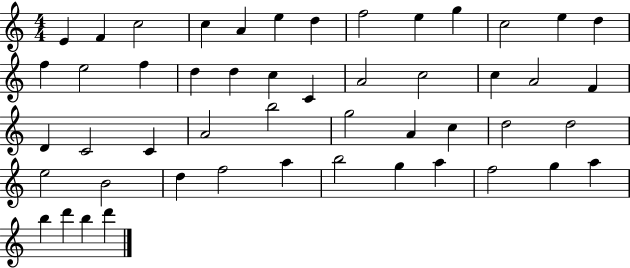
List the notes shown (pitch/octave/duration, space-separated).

E4/q F4/q C5/h C5/q A4/q E5/q D5/q F5/h E5/q G5/q C5/h E5/q D5/q F5/q E5/h F5/q D5/q D5/q C5/q C4/q A4/h C5/h C5/q A4/h F4/q D4/q C4/h C4/q A4/h B5/h G5/h A4/q C5/q D5/h D5/h E5/h B4/h D5/q F5/h A5/q B5/h G5/q A5/q F5/h G5/q A5/q B5/q D6/q B5/q D6/q